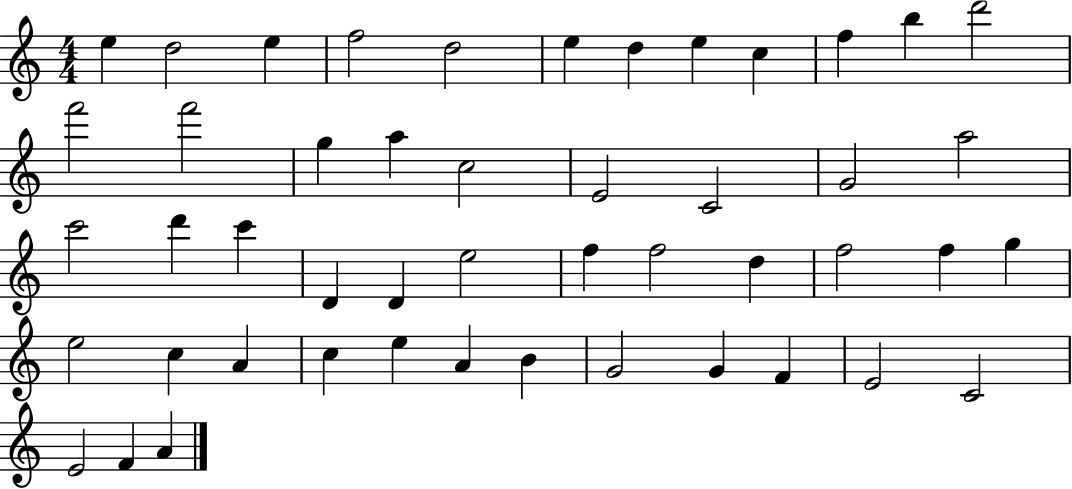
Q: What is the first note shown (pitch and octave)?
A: E5